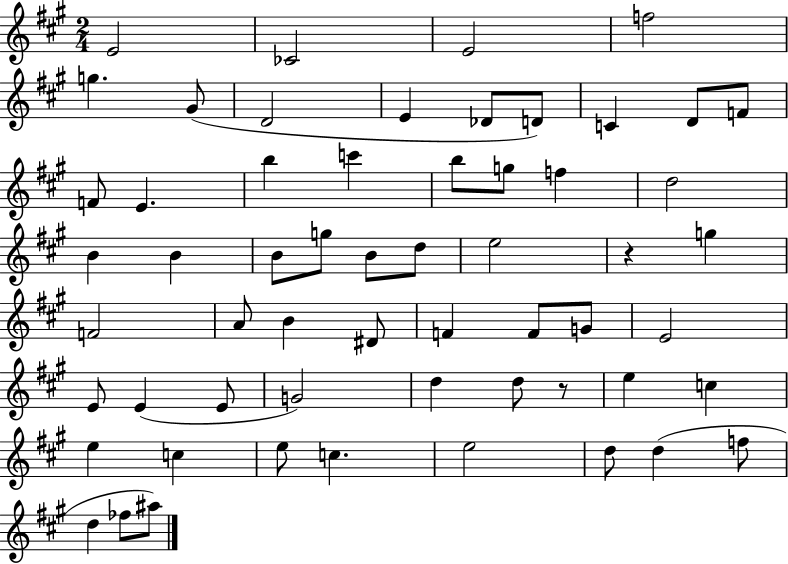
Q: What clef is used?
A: treble